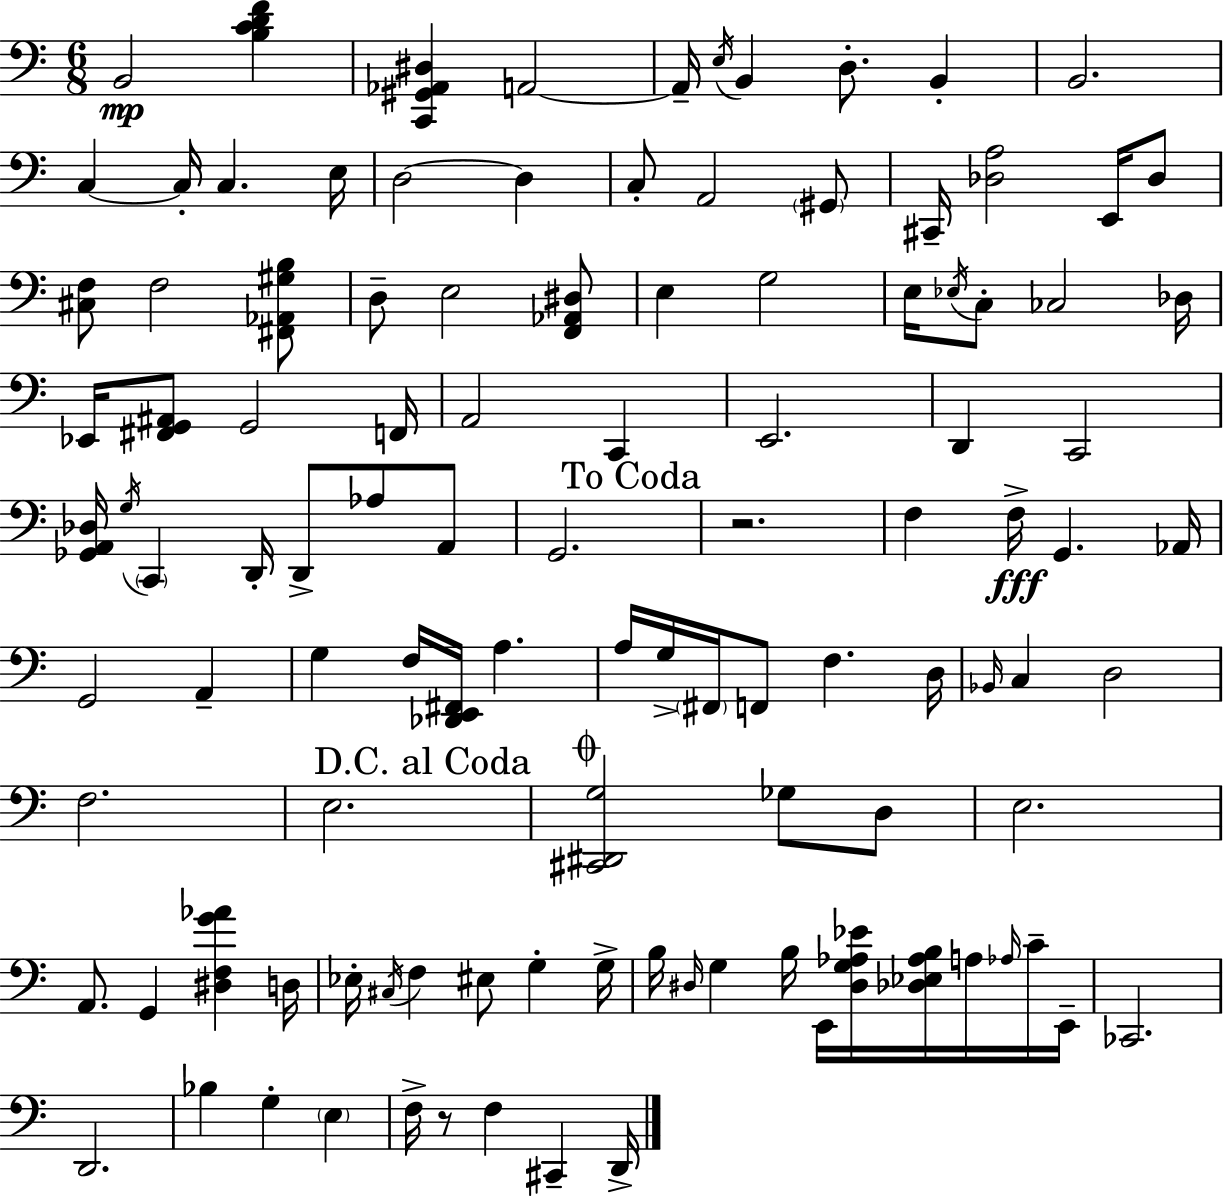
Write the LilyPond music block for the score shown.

{
  \clef bass
  \numericTimeSignature
  \time 6/8
  \key a \minor
  b,2\mp <b c' d' f'>4 | <c, gis, aes, dis>4 a,2~ | a,16-- \acciaccatura { e16 } b,4 d8.-. b,4-. | b,2. | \break c4~ c16-. c4. e16 | d2~ d4 | c8-. a,2 \parenthesize gis,8 | cis,16-- <des a>2 e,16 des8 | \break <cis f>8 f2 <fis, aes, gis b>8 | d8-- e2 <f, aes, dis>8 | e4 g2 | e16 \acciaccatura { ees16 } c8-. ces2 des16 | \break ees,16 <fis, g, ais,>8 g,2 f,16 | a,2 c,4 | e,2. | d,4 c,2 | \break <ges, a, des>16 \acciaccatura { g16 } \parenthesize c,4 d,16-. d,8-> aes8 a,8 | g,2. | \once \override Score.RehearsalMark.break-visibility = #begin-of-line-invisible \once \override Score.RehearsalMark.self-alignment-X = #RIGHT \mark "To Coda" r2. | f4 f16->\fff g,4. aes,16 | \break g,2 a,4-- | g4 f16 <des, e, fis,>16 a4. | a16 g16-> \parenthesize fis,16 f,8 f4. d16 | \grace { bes,16 } c4 d2 | \break f2. | e2. | \once \override Score.RehearsalMark.break-visibility = #begin-of-line-invisible \once \override Score.RehearsalMark.self-alignment-X = #RIGHT \mark "D.C. al Coda" <>^\markup { \musicglyph "scripts.coda" } <cis, dis, g>2 ges8 d8 | e2. | \break a,8. g,4 <dis f g' aes'>4 d16 | ees16-. \acciaccatura { cis16 } f4 eis8 g4-. g16-> | b16 \grace { dis16 } g4 b16 e,16 <dis g aes ees'>16 <des ees aes b>16 a16 \grace { aes16 } c'16-- e,16-- | ces,2. | \break d,2. | bes4 g4-. \parenthesize e4 | f16-> r8 f4 cis,4-- d,16-> | \bar "|."
}